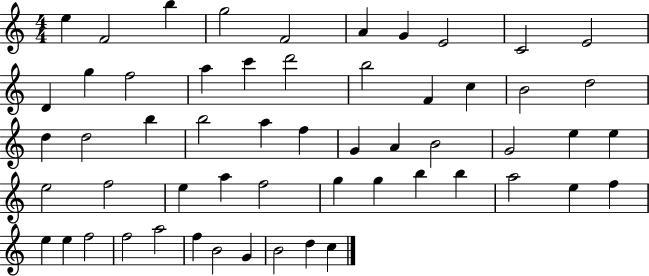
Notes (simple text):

E5/q F4/h B5/q G5/h F4/h A4/q G4/q E4/h C4/h E4/h D4/q G5/q F5/h A5/q C6/q D6/h B5/h F4/q C5/q B4/h D5/h D5/q D5/h B5/q B5/h A5/q F5/q G4/q A4/q B4/h G4/h E5/q E5/q E5/h F5/h E5/q A5/q F5/h G5/q G5/q B5/q B5/q A5/h E5/q F5/q E5/q E5/q F5/h F5/h A5/h F5/q B4/h G4/q B4/h D5/q C5/q